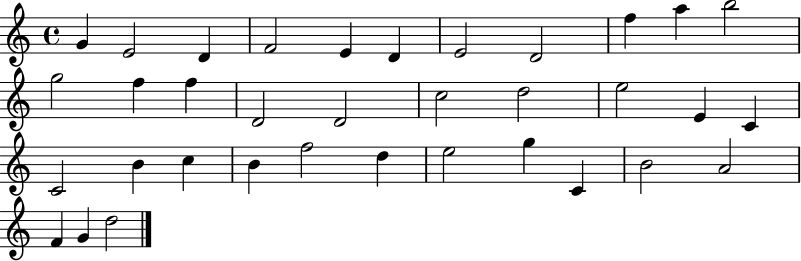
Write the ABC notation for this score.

X:1
T:
M:C
L:1/8
K:C
G2 E4 D2 | F4 E2 D2 | E4 D4 | f2 a2 b4 |
g4 f2 f2 | D4 D4 | c4 d4 | e4 E2 C2 |
C4 B2 c2 | B2 f4 d2 | e4 g2 C2 | B4 A4 |
F2 G2 d4 |]